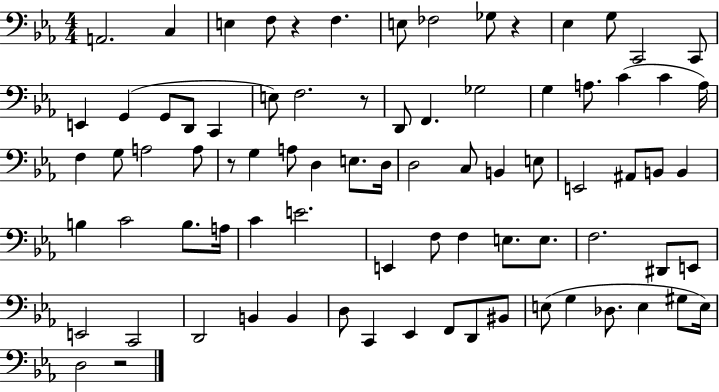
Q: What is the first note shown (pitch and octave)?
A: A2